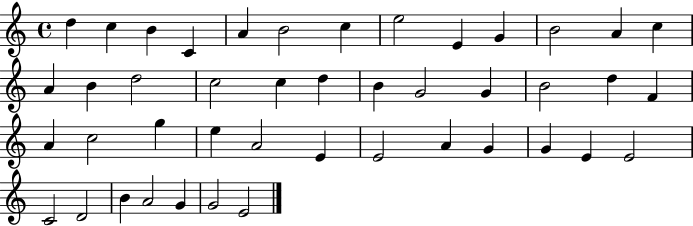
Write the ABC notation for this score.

X:1
T:
M:C
L:1/8
K:C
d2 c2 B2 C2 | A2 B4 c2 | e4 E2 G2 | B4 A2 c2 |
A2 B2 d4 | c4 c2 d2 | B2 G4 G2 | B4 d2 F2 |
A2 c4 g2 | e2 A4 E2 | E4 A2 G2 | G2 E2 E4 |
C4 D4 | B2 A4 G2 | G4 E4 |]